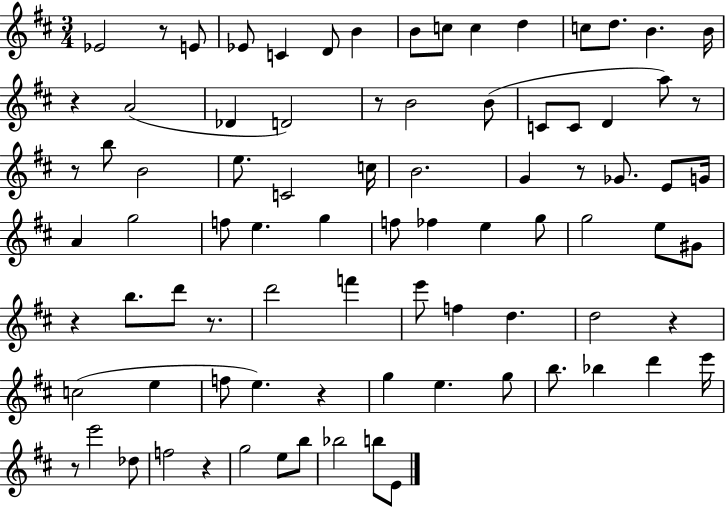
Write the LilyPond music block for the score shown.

{
  \clef treble
  \numericTimeSignature
  \time 3/4
  \key d \major
  ees'2 r8 e'8 | ees'8 c'4 d'8 b'4 | b'8 c''8 c''4 d''4 | c''8 d''8. b'4. b'16 | \break r4 a'2( | des'4 d'2) | r8 b'2 b'8( | c'8 c'8 d'4 a''8) r8 | \break r8 b''8 b'2 | e''8. c'2 c''16 | b'2. | g'4 r8 ges'8. e'8 g'16 | \break a'4 g''2 | f''8 e''4. g''4 | f''8 fes''4 e''4 g''8 | g''2 e''8 gis'8 | \break r4 b''8. d'''8 r8. | d'''2 f'''4 | e'''8 f''4 d''4. | d''2 r4 | \break c''2( e''4 | f''8 e''4.) r4 | g''4 e''4. g''8 | b''8. bes''4 d'''4 e'''16 | \break r8 e'''2 des''8 | f''2 r4 | g''2 e''8 b''8 | bes''2 b''8 e'8 | \break \bar "|."
}